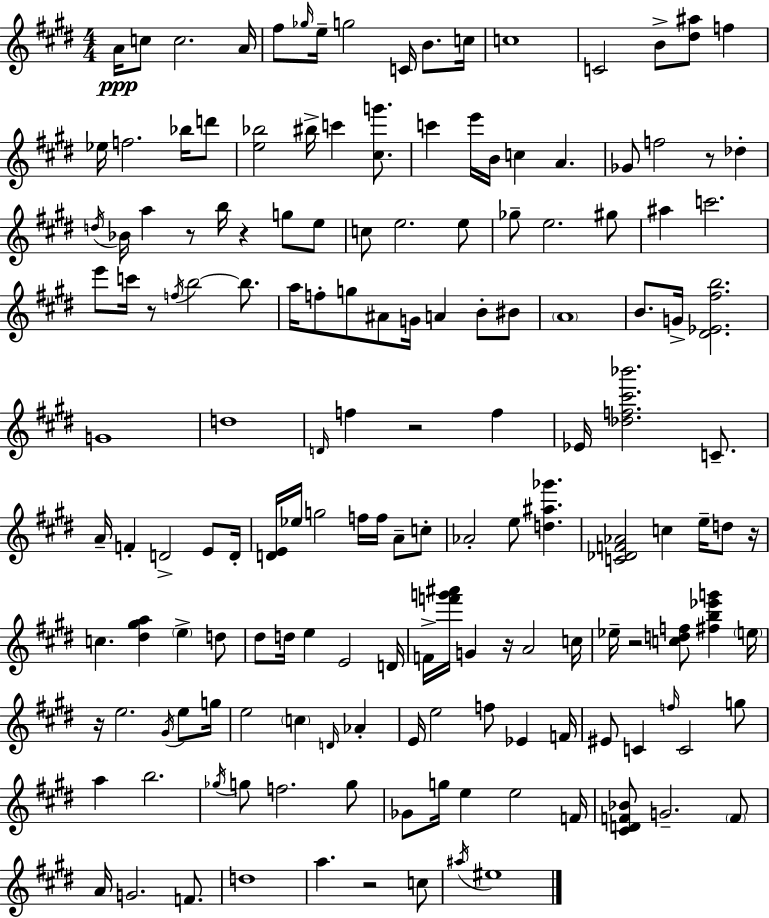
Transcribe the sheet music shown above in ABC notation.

X:1
T:
M:4/4
L:1/8
K:E
!ppp!A/2 =c =c6 A/2 | f {_g/2} !tenuto!e/2 =g4 =C/2 B3/2 =c/2 | =c8 | =C4 !accent!B [d^a] =f2 |
_e/2 =f6 _b/2 =d' | [e_b]4 !accent!^b/2 =c'2 [^c=g']3/2 | =c'2 e'/2 B/2 =c2 A3 | _G =f4 z ._d2 |
{/=d/2} _B/2 a2 z =b/2 z2 =g e | =c e6 e | !tenuto!_g e6 ^g | ^a2 =c'6 |
e' =c'/2 z {/=f/2} b4- b3/2 | a/2 .=f =g ^A =G/2 =A2 .B ^B | A8 | B3/2 !accent!=G/2 [D_Efb]6 |
=G8 | =d8 | {=D/2} =f2 z4 =f2 | _E/2 [_d=fc'_b']6 !tenuto!=C3/2 |
!tenuto!A/2 .=F2 !accent!=D4 E .=D/2 | [=DE]/2 _e/2 =g4 =f/2 =f/2 !tenuto!A .=c | ._A4 e [=d^a_g']3 | [=C_D=F_A]4 =c2 !tenuto!e/2 =d z/2 |
=c3 [dga]2 !accent!e2 =d | d =d/2 e2 E4 =D/2 | !accent!=F/2 [=f'=g'^a']/2 =G2 z/2 =A4 =c/2 | !tenuto!_e/2 z4 [=c=d=f] [^fb_e'=g']2 =e/2 |
z/2 e6 {/G/2} e =g/2 | e4 =c2 {=D/2} ._A2 | E/2 e4 =f _E2 =F/2 | ^E =C2 {=f/2} =C4 =g |
a2 b6 | {/_g/2} =g =f6 =g | _G =g/2 e2 e4 =F/2 | [C=D=F_B] !tenuto!=G6 =F |
A/2 =G6 =F3/2 | =d8 | a3 z4 =c | {/^a/2} ^e8 |]